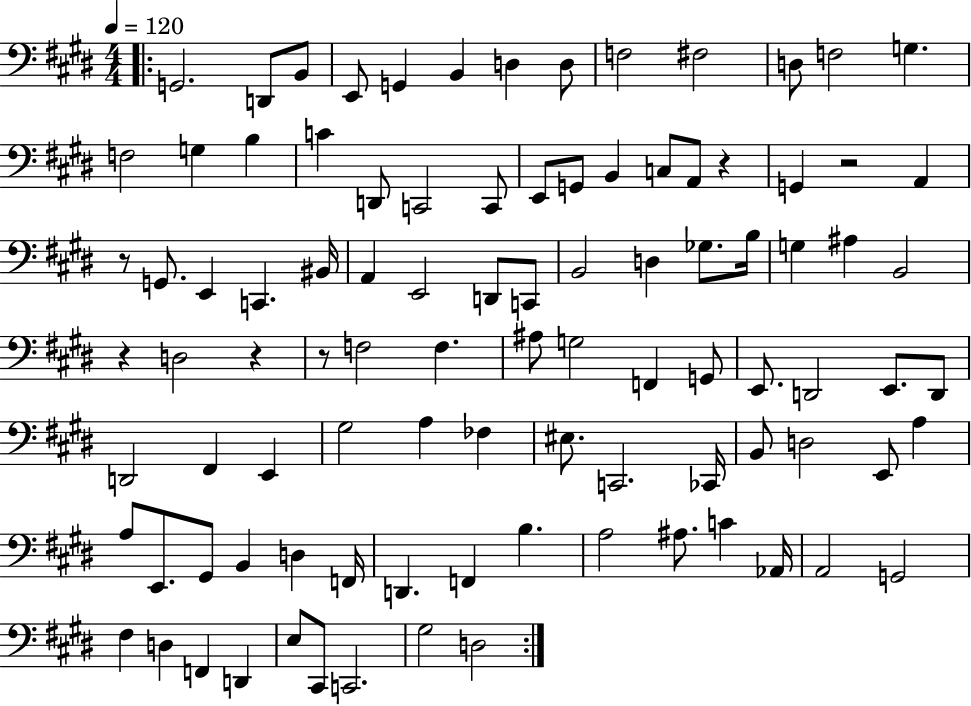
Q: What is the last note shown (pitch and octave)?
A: D3